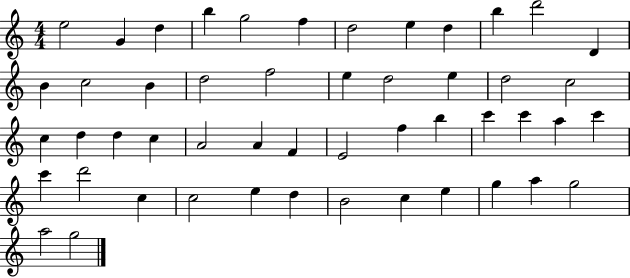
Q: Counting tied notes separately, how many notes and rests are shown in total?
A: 50